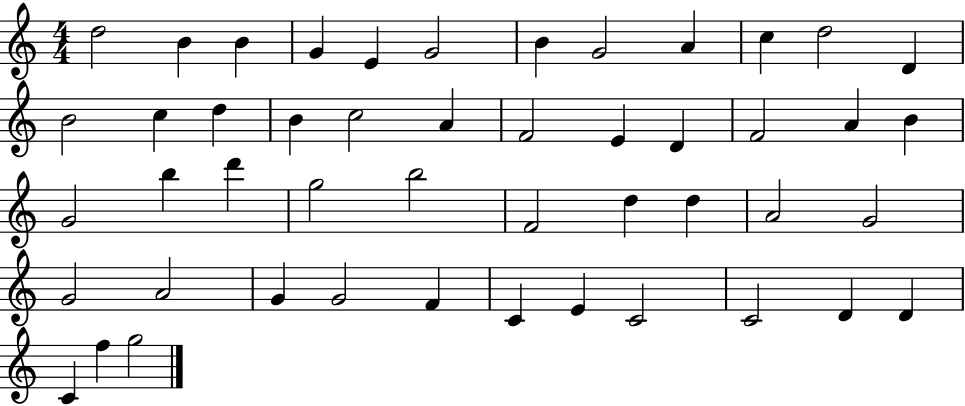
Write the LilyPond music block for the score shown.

{
  \clef treble
  \numericTimeSignature
  \time 4/4
  \key c \major
  d''2 b'4 b'4 | g'4 e'4 g'2 | b'4 g'2 a'4 | c''4 d''2 d'4 | \break b'2 c''4 d''4 | b'4 c''2 a'4 | f'2 e'4 d'4 | f'2 a'4 b'4 | \break g'2 b''4 d'''4 | g''2 b''2 | f'2 d''4 d''4 | a'2 g'2 | \break g'2 a'2 | g'4 g'2 f'4 | c'4 e'4 c'2 | c'2 d'4 d'4 | \break c'4 f''4 g''2 | \bar "|."
}